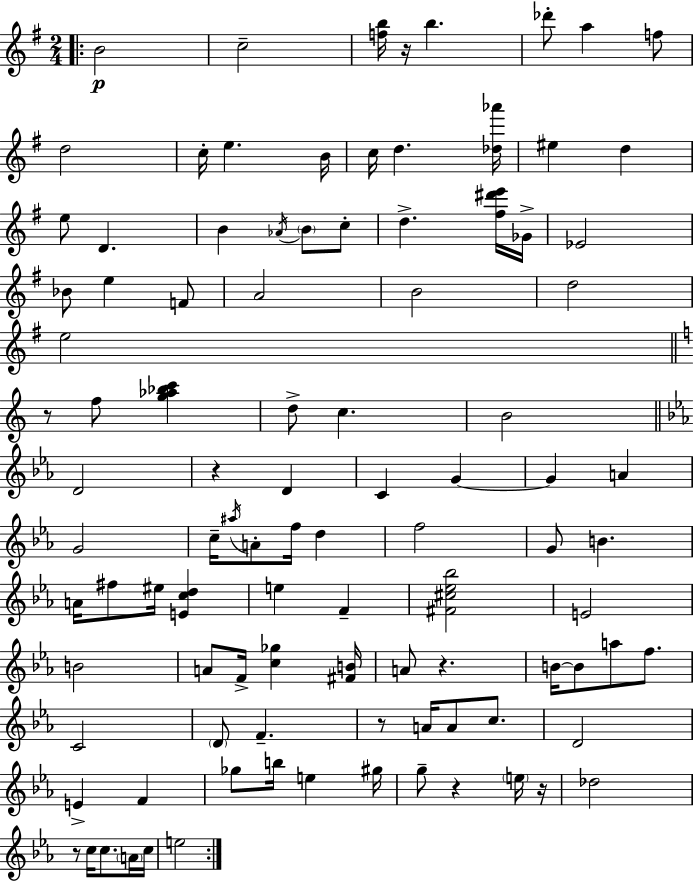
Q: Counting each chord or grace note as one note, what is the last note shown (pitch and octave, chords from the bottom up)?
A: E5